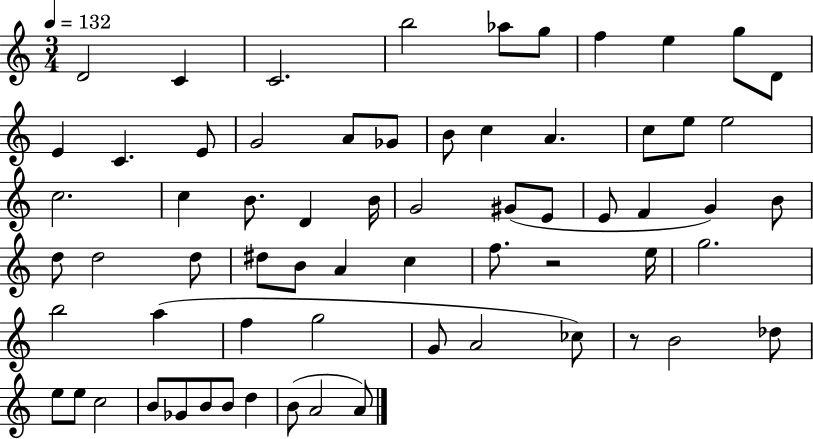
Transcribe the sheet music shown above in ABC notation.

X:1
T:
M:3/4
L:1/8
Q:1/4=132
K:C
D4 C2 | C6 | b4 _a g | f2 e2 g D |
E2 C3 E | G4 A _G | B c2 A3 | c e e4 |
c6 | c2 B3/2 D2 B/2 | G4 (^G E | E F2 G2) B |
d d4 d | ^d B A2 c2 | f3/2 z4 e/2 | g6 |
b4 (a2 | f2 g4 | G A4 _c) | z B4 _d |
e e c4 | B _G B B d2 | (B A4 A) |]